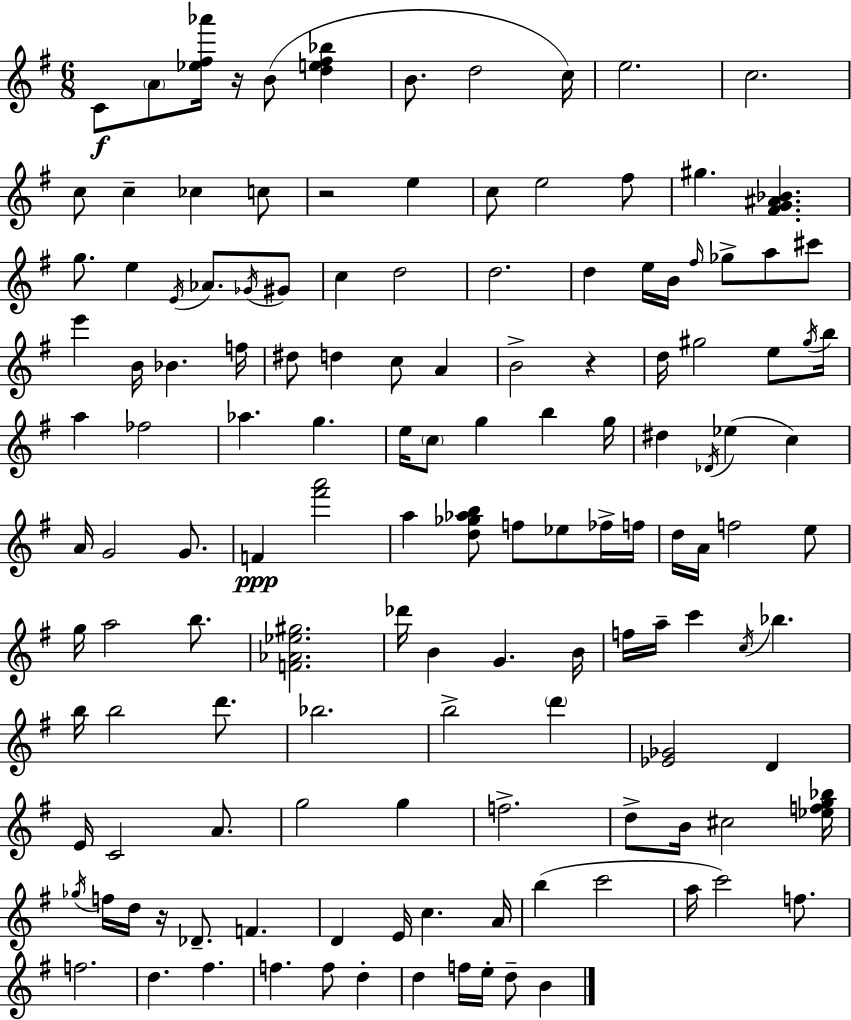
{
  \clef treble
  \numericTimeSignature
  \time 6/8
  \key e \minor
  c'8\f \parenthesize a'8 <ees'' fis'' aes'''>16 r16 b'8( <d'' e'' fis'' bes''>4 | b'8. d''2 c''16) | e''2. | c''2. | \break c''8 c''4-- ces''4 c''8 | r2 e''4 | c''8 e''2 fis''8 | gis''4. <fis' g' ais' bes'>4. | \break g''8. e''4 \acciaccatura { e'16 } aes'8. \acciaccatura { ges'16 } gis'8 | c''4 d''2 | d''2. | d''4 e''16 b'16 \grace { fis''16 } ges''8-> a''8 cis'''8 | \break e'''4 b'16 bes'4. f''16 | dis''8 d''4 c''8 a'4 | b'2-> r4 | d''16 gis''2 e''8 \acciaccatura { gis''16 } b''16 | \break a''4 fes''2 | aes''4. g''4. | e''16 \parenthesize c''8 g''4 b''4 g''16 | dis''4 \acciaccatura { des'16 }( ees''4 c''4) | \break a'16 g'2 g'8. | f'4\ppp <fis''' a'''>2 | a''4 <d'' ges'' aes'' b''>8 f''8 ees''8 fes''16-> f''16 | d''16 a'16 f''2 e''8 | \break g''16 a''2 b''8. | <f' aes' ees'' gis''>2. | des'''16 b'4 g'4. b'16 | f''16 a''16-- c'''4 \acciaccatura { c''16 } bes''4. | \break b''16 b''2 d'''8. | bes''2. | b''2-> \parenthesize d'''4 | <ees' ges'>2 d'4 | \break e'16 c'2 a'8. | g''2 g''4 | f''2.-> | d''8-> b'16 cis''2 <ees'' f'' g'' bes''>16 | \break \acciaccatura { ges''16 } f''16 d''16 r16 des'8.-- f'4. | d'4 e'16 c''4. a'16 | b''4( c'''2 | a''16 c'''2) f''8. | \break f''2. | d''4. fis''4. | f''4. f''8 d''4-. | d''4 f''16 e''16-. d''8-- b'4 | \break \bar "|."
}